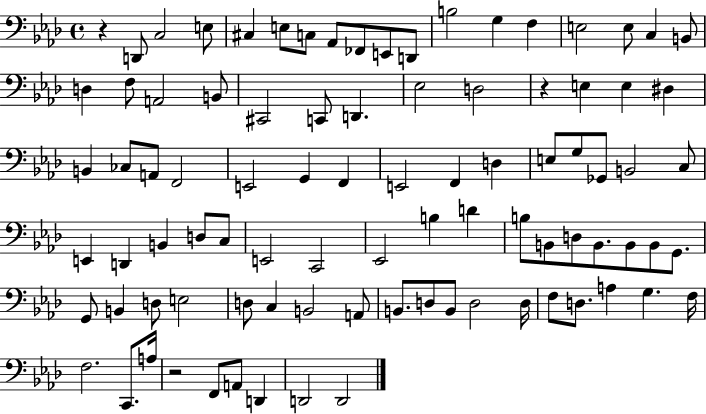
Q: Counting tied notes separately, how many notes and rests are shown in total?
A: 90